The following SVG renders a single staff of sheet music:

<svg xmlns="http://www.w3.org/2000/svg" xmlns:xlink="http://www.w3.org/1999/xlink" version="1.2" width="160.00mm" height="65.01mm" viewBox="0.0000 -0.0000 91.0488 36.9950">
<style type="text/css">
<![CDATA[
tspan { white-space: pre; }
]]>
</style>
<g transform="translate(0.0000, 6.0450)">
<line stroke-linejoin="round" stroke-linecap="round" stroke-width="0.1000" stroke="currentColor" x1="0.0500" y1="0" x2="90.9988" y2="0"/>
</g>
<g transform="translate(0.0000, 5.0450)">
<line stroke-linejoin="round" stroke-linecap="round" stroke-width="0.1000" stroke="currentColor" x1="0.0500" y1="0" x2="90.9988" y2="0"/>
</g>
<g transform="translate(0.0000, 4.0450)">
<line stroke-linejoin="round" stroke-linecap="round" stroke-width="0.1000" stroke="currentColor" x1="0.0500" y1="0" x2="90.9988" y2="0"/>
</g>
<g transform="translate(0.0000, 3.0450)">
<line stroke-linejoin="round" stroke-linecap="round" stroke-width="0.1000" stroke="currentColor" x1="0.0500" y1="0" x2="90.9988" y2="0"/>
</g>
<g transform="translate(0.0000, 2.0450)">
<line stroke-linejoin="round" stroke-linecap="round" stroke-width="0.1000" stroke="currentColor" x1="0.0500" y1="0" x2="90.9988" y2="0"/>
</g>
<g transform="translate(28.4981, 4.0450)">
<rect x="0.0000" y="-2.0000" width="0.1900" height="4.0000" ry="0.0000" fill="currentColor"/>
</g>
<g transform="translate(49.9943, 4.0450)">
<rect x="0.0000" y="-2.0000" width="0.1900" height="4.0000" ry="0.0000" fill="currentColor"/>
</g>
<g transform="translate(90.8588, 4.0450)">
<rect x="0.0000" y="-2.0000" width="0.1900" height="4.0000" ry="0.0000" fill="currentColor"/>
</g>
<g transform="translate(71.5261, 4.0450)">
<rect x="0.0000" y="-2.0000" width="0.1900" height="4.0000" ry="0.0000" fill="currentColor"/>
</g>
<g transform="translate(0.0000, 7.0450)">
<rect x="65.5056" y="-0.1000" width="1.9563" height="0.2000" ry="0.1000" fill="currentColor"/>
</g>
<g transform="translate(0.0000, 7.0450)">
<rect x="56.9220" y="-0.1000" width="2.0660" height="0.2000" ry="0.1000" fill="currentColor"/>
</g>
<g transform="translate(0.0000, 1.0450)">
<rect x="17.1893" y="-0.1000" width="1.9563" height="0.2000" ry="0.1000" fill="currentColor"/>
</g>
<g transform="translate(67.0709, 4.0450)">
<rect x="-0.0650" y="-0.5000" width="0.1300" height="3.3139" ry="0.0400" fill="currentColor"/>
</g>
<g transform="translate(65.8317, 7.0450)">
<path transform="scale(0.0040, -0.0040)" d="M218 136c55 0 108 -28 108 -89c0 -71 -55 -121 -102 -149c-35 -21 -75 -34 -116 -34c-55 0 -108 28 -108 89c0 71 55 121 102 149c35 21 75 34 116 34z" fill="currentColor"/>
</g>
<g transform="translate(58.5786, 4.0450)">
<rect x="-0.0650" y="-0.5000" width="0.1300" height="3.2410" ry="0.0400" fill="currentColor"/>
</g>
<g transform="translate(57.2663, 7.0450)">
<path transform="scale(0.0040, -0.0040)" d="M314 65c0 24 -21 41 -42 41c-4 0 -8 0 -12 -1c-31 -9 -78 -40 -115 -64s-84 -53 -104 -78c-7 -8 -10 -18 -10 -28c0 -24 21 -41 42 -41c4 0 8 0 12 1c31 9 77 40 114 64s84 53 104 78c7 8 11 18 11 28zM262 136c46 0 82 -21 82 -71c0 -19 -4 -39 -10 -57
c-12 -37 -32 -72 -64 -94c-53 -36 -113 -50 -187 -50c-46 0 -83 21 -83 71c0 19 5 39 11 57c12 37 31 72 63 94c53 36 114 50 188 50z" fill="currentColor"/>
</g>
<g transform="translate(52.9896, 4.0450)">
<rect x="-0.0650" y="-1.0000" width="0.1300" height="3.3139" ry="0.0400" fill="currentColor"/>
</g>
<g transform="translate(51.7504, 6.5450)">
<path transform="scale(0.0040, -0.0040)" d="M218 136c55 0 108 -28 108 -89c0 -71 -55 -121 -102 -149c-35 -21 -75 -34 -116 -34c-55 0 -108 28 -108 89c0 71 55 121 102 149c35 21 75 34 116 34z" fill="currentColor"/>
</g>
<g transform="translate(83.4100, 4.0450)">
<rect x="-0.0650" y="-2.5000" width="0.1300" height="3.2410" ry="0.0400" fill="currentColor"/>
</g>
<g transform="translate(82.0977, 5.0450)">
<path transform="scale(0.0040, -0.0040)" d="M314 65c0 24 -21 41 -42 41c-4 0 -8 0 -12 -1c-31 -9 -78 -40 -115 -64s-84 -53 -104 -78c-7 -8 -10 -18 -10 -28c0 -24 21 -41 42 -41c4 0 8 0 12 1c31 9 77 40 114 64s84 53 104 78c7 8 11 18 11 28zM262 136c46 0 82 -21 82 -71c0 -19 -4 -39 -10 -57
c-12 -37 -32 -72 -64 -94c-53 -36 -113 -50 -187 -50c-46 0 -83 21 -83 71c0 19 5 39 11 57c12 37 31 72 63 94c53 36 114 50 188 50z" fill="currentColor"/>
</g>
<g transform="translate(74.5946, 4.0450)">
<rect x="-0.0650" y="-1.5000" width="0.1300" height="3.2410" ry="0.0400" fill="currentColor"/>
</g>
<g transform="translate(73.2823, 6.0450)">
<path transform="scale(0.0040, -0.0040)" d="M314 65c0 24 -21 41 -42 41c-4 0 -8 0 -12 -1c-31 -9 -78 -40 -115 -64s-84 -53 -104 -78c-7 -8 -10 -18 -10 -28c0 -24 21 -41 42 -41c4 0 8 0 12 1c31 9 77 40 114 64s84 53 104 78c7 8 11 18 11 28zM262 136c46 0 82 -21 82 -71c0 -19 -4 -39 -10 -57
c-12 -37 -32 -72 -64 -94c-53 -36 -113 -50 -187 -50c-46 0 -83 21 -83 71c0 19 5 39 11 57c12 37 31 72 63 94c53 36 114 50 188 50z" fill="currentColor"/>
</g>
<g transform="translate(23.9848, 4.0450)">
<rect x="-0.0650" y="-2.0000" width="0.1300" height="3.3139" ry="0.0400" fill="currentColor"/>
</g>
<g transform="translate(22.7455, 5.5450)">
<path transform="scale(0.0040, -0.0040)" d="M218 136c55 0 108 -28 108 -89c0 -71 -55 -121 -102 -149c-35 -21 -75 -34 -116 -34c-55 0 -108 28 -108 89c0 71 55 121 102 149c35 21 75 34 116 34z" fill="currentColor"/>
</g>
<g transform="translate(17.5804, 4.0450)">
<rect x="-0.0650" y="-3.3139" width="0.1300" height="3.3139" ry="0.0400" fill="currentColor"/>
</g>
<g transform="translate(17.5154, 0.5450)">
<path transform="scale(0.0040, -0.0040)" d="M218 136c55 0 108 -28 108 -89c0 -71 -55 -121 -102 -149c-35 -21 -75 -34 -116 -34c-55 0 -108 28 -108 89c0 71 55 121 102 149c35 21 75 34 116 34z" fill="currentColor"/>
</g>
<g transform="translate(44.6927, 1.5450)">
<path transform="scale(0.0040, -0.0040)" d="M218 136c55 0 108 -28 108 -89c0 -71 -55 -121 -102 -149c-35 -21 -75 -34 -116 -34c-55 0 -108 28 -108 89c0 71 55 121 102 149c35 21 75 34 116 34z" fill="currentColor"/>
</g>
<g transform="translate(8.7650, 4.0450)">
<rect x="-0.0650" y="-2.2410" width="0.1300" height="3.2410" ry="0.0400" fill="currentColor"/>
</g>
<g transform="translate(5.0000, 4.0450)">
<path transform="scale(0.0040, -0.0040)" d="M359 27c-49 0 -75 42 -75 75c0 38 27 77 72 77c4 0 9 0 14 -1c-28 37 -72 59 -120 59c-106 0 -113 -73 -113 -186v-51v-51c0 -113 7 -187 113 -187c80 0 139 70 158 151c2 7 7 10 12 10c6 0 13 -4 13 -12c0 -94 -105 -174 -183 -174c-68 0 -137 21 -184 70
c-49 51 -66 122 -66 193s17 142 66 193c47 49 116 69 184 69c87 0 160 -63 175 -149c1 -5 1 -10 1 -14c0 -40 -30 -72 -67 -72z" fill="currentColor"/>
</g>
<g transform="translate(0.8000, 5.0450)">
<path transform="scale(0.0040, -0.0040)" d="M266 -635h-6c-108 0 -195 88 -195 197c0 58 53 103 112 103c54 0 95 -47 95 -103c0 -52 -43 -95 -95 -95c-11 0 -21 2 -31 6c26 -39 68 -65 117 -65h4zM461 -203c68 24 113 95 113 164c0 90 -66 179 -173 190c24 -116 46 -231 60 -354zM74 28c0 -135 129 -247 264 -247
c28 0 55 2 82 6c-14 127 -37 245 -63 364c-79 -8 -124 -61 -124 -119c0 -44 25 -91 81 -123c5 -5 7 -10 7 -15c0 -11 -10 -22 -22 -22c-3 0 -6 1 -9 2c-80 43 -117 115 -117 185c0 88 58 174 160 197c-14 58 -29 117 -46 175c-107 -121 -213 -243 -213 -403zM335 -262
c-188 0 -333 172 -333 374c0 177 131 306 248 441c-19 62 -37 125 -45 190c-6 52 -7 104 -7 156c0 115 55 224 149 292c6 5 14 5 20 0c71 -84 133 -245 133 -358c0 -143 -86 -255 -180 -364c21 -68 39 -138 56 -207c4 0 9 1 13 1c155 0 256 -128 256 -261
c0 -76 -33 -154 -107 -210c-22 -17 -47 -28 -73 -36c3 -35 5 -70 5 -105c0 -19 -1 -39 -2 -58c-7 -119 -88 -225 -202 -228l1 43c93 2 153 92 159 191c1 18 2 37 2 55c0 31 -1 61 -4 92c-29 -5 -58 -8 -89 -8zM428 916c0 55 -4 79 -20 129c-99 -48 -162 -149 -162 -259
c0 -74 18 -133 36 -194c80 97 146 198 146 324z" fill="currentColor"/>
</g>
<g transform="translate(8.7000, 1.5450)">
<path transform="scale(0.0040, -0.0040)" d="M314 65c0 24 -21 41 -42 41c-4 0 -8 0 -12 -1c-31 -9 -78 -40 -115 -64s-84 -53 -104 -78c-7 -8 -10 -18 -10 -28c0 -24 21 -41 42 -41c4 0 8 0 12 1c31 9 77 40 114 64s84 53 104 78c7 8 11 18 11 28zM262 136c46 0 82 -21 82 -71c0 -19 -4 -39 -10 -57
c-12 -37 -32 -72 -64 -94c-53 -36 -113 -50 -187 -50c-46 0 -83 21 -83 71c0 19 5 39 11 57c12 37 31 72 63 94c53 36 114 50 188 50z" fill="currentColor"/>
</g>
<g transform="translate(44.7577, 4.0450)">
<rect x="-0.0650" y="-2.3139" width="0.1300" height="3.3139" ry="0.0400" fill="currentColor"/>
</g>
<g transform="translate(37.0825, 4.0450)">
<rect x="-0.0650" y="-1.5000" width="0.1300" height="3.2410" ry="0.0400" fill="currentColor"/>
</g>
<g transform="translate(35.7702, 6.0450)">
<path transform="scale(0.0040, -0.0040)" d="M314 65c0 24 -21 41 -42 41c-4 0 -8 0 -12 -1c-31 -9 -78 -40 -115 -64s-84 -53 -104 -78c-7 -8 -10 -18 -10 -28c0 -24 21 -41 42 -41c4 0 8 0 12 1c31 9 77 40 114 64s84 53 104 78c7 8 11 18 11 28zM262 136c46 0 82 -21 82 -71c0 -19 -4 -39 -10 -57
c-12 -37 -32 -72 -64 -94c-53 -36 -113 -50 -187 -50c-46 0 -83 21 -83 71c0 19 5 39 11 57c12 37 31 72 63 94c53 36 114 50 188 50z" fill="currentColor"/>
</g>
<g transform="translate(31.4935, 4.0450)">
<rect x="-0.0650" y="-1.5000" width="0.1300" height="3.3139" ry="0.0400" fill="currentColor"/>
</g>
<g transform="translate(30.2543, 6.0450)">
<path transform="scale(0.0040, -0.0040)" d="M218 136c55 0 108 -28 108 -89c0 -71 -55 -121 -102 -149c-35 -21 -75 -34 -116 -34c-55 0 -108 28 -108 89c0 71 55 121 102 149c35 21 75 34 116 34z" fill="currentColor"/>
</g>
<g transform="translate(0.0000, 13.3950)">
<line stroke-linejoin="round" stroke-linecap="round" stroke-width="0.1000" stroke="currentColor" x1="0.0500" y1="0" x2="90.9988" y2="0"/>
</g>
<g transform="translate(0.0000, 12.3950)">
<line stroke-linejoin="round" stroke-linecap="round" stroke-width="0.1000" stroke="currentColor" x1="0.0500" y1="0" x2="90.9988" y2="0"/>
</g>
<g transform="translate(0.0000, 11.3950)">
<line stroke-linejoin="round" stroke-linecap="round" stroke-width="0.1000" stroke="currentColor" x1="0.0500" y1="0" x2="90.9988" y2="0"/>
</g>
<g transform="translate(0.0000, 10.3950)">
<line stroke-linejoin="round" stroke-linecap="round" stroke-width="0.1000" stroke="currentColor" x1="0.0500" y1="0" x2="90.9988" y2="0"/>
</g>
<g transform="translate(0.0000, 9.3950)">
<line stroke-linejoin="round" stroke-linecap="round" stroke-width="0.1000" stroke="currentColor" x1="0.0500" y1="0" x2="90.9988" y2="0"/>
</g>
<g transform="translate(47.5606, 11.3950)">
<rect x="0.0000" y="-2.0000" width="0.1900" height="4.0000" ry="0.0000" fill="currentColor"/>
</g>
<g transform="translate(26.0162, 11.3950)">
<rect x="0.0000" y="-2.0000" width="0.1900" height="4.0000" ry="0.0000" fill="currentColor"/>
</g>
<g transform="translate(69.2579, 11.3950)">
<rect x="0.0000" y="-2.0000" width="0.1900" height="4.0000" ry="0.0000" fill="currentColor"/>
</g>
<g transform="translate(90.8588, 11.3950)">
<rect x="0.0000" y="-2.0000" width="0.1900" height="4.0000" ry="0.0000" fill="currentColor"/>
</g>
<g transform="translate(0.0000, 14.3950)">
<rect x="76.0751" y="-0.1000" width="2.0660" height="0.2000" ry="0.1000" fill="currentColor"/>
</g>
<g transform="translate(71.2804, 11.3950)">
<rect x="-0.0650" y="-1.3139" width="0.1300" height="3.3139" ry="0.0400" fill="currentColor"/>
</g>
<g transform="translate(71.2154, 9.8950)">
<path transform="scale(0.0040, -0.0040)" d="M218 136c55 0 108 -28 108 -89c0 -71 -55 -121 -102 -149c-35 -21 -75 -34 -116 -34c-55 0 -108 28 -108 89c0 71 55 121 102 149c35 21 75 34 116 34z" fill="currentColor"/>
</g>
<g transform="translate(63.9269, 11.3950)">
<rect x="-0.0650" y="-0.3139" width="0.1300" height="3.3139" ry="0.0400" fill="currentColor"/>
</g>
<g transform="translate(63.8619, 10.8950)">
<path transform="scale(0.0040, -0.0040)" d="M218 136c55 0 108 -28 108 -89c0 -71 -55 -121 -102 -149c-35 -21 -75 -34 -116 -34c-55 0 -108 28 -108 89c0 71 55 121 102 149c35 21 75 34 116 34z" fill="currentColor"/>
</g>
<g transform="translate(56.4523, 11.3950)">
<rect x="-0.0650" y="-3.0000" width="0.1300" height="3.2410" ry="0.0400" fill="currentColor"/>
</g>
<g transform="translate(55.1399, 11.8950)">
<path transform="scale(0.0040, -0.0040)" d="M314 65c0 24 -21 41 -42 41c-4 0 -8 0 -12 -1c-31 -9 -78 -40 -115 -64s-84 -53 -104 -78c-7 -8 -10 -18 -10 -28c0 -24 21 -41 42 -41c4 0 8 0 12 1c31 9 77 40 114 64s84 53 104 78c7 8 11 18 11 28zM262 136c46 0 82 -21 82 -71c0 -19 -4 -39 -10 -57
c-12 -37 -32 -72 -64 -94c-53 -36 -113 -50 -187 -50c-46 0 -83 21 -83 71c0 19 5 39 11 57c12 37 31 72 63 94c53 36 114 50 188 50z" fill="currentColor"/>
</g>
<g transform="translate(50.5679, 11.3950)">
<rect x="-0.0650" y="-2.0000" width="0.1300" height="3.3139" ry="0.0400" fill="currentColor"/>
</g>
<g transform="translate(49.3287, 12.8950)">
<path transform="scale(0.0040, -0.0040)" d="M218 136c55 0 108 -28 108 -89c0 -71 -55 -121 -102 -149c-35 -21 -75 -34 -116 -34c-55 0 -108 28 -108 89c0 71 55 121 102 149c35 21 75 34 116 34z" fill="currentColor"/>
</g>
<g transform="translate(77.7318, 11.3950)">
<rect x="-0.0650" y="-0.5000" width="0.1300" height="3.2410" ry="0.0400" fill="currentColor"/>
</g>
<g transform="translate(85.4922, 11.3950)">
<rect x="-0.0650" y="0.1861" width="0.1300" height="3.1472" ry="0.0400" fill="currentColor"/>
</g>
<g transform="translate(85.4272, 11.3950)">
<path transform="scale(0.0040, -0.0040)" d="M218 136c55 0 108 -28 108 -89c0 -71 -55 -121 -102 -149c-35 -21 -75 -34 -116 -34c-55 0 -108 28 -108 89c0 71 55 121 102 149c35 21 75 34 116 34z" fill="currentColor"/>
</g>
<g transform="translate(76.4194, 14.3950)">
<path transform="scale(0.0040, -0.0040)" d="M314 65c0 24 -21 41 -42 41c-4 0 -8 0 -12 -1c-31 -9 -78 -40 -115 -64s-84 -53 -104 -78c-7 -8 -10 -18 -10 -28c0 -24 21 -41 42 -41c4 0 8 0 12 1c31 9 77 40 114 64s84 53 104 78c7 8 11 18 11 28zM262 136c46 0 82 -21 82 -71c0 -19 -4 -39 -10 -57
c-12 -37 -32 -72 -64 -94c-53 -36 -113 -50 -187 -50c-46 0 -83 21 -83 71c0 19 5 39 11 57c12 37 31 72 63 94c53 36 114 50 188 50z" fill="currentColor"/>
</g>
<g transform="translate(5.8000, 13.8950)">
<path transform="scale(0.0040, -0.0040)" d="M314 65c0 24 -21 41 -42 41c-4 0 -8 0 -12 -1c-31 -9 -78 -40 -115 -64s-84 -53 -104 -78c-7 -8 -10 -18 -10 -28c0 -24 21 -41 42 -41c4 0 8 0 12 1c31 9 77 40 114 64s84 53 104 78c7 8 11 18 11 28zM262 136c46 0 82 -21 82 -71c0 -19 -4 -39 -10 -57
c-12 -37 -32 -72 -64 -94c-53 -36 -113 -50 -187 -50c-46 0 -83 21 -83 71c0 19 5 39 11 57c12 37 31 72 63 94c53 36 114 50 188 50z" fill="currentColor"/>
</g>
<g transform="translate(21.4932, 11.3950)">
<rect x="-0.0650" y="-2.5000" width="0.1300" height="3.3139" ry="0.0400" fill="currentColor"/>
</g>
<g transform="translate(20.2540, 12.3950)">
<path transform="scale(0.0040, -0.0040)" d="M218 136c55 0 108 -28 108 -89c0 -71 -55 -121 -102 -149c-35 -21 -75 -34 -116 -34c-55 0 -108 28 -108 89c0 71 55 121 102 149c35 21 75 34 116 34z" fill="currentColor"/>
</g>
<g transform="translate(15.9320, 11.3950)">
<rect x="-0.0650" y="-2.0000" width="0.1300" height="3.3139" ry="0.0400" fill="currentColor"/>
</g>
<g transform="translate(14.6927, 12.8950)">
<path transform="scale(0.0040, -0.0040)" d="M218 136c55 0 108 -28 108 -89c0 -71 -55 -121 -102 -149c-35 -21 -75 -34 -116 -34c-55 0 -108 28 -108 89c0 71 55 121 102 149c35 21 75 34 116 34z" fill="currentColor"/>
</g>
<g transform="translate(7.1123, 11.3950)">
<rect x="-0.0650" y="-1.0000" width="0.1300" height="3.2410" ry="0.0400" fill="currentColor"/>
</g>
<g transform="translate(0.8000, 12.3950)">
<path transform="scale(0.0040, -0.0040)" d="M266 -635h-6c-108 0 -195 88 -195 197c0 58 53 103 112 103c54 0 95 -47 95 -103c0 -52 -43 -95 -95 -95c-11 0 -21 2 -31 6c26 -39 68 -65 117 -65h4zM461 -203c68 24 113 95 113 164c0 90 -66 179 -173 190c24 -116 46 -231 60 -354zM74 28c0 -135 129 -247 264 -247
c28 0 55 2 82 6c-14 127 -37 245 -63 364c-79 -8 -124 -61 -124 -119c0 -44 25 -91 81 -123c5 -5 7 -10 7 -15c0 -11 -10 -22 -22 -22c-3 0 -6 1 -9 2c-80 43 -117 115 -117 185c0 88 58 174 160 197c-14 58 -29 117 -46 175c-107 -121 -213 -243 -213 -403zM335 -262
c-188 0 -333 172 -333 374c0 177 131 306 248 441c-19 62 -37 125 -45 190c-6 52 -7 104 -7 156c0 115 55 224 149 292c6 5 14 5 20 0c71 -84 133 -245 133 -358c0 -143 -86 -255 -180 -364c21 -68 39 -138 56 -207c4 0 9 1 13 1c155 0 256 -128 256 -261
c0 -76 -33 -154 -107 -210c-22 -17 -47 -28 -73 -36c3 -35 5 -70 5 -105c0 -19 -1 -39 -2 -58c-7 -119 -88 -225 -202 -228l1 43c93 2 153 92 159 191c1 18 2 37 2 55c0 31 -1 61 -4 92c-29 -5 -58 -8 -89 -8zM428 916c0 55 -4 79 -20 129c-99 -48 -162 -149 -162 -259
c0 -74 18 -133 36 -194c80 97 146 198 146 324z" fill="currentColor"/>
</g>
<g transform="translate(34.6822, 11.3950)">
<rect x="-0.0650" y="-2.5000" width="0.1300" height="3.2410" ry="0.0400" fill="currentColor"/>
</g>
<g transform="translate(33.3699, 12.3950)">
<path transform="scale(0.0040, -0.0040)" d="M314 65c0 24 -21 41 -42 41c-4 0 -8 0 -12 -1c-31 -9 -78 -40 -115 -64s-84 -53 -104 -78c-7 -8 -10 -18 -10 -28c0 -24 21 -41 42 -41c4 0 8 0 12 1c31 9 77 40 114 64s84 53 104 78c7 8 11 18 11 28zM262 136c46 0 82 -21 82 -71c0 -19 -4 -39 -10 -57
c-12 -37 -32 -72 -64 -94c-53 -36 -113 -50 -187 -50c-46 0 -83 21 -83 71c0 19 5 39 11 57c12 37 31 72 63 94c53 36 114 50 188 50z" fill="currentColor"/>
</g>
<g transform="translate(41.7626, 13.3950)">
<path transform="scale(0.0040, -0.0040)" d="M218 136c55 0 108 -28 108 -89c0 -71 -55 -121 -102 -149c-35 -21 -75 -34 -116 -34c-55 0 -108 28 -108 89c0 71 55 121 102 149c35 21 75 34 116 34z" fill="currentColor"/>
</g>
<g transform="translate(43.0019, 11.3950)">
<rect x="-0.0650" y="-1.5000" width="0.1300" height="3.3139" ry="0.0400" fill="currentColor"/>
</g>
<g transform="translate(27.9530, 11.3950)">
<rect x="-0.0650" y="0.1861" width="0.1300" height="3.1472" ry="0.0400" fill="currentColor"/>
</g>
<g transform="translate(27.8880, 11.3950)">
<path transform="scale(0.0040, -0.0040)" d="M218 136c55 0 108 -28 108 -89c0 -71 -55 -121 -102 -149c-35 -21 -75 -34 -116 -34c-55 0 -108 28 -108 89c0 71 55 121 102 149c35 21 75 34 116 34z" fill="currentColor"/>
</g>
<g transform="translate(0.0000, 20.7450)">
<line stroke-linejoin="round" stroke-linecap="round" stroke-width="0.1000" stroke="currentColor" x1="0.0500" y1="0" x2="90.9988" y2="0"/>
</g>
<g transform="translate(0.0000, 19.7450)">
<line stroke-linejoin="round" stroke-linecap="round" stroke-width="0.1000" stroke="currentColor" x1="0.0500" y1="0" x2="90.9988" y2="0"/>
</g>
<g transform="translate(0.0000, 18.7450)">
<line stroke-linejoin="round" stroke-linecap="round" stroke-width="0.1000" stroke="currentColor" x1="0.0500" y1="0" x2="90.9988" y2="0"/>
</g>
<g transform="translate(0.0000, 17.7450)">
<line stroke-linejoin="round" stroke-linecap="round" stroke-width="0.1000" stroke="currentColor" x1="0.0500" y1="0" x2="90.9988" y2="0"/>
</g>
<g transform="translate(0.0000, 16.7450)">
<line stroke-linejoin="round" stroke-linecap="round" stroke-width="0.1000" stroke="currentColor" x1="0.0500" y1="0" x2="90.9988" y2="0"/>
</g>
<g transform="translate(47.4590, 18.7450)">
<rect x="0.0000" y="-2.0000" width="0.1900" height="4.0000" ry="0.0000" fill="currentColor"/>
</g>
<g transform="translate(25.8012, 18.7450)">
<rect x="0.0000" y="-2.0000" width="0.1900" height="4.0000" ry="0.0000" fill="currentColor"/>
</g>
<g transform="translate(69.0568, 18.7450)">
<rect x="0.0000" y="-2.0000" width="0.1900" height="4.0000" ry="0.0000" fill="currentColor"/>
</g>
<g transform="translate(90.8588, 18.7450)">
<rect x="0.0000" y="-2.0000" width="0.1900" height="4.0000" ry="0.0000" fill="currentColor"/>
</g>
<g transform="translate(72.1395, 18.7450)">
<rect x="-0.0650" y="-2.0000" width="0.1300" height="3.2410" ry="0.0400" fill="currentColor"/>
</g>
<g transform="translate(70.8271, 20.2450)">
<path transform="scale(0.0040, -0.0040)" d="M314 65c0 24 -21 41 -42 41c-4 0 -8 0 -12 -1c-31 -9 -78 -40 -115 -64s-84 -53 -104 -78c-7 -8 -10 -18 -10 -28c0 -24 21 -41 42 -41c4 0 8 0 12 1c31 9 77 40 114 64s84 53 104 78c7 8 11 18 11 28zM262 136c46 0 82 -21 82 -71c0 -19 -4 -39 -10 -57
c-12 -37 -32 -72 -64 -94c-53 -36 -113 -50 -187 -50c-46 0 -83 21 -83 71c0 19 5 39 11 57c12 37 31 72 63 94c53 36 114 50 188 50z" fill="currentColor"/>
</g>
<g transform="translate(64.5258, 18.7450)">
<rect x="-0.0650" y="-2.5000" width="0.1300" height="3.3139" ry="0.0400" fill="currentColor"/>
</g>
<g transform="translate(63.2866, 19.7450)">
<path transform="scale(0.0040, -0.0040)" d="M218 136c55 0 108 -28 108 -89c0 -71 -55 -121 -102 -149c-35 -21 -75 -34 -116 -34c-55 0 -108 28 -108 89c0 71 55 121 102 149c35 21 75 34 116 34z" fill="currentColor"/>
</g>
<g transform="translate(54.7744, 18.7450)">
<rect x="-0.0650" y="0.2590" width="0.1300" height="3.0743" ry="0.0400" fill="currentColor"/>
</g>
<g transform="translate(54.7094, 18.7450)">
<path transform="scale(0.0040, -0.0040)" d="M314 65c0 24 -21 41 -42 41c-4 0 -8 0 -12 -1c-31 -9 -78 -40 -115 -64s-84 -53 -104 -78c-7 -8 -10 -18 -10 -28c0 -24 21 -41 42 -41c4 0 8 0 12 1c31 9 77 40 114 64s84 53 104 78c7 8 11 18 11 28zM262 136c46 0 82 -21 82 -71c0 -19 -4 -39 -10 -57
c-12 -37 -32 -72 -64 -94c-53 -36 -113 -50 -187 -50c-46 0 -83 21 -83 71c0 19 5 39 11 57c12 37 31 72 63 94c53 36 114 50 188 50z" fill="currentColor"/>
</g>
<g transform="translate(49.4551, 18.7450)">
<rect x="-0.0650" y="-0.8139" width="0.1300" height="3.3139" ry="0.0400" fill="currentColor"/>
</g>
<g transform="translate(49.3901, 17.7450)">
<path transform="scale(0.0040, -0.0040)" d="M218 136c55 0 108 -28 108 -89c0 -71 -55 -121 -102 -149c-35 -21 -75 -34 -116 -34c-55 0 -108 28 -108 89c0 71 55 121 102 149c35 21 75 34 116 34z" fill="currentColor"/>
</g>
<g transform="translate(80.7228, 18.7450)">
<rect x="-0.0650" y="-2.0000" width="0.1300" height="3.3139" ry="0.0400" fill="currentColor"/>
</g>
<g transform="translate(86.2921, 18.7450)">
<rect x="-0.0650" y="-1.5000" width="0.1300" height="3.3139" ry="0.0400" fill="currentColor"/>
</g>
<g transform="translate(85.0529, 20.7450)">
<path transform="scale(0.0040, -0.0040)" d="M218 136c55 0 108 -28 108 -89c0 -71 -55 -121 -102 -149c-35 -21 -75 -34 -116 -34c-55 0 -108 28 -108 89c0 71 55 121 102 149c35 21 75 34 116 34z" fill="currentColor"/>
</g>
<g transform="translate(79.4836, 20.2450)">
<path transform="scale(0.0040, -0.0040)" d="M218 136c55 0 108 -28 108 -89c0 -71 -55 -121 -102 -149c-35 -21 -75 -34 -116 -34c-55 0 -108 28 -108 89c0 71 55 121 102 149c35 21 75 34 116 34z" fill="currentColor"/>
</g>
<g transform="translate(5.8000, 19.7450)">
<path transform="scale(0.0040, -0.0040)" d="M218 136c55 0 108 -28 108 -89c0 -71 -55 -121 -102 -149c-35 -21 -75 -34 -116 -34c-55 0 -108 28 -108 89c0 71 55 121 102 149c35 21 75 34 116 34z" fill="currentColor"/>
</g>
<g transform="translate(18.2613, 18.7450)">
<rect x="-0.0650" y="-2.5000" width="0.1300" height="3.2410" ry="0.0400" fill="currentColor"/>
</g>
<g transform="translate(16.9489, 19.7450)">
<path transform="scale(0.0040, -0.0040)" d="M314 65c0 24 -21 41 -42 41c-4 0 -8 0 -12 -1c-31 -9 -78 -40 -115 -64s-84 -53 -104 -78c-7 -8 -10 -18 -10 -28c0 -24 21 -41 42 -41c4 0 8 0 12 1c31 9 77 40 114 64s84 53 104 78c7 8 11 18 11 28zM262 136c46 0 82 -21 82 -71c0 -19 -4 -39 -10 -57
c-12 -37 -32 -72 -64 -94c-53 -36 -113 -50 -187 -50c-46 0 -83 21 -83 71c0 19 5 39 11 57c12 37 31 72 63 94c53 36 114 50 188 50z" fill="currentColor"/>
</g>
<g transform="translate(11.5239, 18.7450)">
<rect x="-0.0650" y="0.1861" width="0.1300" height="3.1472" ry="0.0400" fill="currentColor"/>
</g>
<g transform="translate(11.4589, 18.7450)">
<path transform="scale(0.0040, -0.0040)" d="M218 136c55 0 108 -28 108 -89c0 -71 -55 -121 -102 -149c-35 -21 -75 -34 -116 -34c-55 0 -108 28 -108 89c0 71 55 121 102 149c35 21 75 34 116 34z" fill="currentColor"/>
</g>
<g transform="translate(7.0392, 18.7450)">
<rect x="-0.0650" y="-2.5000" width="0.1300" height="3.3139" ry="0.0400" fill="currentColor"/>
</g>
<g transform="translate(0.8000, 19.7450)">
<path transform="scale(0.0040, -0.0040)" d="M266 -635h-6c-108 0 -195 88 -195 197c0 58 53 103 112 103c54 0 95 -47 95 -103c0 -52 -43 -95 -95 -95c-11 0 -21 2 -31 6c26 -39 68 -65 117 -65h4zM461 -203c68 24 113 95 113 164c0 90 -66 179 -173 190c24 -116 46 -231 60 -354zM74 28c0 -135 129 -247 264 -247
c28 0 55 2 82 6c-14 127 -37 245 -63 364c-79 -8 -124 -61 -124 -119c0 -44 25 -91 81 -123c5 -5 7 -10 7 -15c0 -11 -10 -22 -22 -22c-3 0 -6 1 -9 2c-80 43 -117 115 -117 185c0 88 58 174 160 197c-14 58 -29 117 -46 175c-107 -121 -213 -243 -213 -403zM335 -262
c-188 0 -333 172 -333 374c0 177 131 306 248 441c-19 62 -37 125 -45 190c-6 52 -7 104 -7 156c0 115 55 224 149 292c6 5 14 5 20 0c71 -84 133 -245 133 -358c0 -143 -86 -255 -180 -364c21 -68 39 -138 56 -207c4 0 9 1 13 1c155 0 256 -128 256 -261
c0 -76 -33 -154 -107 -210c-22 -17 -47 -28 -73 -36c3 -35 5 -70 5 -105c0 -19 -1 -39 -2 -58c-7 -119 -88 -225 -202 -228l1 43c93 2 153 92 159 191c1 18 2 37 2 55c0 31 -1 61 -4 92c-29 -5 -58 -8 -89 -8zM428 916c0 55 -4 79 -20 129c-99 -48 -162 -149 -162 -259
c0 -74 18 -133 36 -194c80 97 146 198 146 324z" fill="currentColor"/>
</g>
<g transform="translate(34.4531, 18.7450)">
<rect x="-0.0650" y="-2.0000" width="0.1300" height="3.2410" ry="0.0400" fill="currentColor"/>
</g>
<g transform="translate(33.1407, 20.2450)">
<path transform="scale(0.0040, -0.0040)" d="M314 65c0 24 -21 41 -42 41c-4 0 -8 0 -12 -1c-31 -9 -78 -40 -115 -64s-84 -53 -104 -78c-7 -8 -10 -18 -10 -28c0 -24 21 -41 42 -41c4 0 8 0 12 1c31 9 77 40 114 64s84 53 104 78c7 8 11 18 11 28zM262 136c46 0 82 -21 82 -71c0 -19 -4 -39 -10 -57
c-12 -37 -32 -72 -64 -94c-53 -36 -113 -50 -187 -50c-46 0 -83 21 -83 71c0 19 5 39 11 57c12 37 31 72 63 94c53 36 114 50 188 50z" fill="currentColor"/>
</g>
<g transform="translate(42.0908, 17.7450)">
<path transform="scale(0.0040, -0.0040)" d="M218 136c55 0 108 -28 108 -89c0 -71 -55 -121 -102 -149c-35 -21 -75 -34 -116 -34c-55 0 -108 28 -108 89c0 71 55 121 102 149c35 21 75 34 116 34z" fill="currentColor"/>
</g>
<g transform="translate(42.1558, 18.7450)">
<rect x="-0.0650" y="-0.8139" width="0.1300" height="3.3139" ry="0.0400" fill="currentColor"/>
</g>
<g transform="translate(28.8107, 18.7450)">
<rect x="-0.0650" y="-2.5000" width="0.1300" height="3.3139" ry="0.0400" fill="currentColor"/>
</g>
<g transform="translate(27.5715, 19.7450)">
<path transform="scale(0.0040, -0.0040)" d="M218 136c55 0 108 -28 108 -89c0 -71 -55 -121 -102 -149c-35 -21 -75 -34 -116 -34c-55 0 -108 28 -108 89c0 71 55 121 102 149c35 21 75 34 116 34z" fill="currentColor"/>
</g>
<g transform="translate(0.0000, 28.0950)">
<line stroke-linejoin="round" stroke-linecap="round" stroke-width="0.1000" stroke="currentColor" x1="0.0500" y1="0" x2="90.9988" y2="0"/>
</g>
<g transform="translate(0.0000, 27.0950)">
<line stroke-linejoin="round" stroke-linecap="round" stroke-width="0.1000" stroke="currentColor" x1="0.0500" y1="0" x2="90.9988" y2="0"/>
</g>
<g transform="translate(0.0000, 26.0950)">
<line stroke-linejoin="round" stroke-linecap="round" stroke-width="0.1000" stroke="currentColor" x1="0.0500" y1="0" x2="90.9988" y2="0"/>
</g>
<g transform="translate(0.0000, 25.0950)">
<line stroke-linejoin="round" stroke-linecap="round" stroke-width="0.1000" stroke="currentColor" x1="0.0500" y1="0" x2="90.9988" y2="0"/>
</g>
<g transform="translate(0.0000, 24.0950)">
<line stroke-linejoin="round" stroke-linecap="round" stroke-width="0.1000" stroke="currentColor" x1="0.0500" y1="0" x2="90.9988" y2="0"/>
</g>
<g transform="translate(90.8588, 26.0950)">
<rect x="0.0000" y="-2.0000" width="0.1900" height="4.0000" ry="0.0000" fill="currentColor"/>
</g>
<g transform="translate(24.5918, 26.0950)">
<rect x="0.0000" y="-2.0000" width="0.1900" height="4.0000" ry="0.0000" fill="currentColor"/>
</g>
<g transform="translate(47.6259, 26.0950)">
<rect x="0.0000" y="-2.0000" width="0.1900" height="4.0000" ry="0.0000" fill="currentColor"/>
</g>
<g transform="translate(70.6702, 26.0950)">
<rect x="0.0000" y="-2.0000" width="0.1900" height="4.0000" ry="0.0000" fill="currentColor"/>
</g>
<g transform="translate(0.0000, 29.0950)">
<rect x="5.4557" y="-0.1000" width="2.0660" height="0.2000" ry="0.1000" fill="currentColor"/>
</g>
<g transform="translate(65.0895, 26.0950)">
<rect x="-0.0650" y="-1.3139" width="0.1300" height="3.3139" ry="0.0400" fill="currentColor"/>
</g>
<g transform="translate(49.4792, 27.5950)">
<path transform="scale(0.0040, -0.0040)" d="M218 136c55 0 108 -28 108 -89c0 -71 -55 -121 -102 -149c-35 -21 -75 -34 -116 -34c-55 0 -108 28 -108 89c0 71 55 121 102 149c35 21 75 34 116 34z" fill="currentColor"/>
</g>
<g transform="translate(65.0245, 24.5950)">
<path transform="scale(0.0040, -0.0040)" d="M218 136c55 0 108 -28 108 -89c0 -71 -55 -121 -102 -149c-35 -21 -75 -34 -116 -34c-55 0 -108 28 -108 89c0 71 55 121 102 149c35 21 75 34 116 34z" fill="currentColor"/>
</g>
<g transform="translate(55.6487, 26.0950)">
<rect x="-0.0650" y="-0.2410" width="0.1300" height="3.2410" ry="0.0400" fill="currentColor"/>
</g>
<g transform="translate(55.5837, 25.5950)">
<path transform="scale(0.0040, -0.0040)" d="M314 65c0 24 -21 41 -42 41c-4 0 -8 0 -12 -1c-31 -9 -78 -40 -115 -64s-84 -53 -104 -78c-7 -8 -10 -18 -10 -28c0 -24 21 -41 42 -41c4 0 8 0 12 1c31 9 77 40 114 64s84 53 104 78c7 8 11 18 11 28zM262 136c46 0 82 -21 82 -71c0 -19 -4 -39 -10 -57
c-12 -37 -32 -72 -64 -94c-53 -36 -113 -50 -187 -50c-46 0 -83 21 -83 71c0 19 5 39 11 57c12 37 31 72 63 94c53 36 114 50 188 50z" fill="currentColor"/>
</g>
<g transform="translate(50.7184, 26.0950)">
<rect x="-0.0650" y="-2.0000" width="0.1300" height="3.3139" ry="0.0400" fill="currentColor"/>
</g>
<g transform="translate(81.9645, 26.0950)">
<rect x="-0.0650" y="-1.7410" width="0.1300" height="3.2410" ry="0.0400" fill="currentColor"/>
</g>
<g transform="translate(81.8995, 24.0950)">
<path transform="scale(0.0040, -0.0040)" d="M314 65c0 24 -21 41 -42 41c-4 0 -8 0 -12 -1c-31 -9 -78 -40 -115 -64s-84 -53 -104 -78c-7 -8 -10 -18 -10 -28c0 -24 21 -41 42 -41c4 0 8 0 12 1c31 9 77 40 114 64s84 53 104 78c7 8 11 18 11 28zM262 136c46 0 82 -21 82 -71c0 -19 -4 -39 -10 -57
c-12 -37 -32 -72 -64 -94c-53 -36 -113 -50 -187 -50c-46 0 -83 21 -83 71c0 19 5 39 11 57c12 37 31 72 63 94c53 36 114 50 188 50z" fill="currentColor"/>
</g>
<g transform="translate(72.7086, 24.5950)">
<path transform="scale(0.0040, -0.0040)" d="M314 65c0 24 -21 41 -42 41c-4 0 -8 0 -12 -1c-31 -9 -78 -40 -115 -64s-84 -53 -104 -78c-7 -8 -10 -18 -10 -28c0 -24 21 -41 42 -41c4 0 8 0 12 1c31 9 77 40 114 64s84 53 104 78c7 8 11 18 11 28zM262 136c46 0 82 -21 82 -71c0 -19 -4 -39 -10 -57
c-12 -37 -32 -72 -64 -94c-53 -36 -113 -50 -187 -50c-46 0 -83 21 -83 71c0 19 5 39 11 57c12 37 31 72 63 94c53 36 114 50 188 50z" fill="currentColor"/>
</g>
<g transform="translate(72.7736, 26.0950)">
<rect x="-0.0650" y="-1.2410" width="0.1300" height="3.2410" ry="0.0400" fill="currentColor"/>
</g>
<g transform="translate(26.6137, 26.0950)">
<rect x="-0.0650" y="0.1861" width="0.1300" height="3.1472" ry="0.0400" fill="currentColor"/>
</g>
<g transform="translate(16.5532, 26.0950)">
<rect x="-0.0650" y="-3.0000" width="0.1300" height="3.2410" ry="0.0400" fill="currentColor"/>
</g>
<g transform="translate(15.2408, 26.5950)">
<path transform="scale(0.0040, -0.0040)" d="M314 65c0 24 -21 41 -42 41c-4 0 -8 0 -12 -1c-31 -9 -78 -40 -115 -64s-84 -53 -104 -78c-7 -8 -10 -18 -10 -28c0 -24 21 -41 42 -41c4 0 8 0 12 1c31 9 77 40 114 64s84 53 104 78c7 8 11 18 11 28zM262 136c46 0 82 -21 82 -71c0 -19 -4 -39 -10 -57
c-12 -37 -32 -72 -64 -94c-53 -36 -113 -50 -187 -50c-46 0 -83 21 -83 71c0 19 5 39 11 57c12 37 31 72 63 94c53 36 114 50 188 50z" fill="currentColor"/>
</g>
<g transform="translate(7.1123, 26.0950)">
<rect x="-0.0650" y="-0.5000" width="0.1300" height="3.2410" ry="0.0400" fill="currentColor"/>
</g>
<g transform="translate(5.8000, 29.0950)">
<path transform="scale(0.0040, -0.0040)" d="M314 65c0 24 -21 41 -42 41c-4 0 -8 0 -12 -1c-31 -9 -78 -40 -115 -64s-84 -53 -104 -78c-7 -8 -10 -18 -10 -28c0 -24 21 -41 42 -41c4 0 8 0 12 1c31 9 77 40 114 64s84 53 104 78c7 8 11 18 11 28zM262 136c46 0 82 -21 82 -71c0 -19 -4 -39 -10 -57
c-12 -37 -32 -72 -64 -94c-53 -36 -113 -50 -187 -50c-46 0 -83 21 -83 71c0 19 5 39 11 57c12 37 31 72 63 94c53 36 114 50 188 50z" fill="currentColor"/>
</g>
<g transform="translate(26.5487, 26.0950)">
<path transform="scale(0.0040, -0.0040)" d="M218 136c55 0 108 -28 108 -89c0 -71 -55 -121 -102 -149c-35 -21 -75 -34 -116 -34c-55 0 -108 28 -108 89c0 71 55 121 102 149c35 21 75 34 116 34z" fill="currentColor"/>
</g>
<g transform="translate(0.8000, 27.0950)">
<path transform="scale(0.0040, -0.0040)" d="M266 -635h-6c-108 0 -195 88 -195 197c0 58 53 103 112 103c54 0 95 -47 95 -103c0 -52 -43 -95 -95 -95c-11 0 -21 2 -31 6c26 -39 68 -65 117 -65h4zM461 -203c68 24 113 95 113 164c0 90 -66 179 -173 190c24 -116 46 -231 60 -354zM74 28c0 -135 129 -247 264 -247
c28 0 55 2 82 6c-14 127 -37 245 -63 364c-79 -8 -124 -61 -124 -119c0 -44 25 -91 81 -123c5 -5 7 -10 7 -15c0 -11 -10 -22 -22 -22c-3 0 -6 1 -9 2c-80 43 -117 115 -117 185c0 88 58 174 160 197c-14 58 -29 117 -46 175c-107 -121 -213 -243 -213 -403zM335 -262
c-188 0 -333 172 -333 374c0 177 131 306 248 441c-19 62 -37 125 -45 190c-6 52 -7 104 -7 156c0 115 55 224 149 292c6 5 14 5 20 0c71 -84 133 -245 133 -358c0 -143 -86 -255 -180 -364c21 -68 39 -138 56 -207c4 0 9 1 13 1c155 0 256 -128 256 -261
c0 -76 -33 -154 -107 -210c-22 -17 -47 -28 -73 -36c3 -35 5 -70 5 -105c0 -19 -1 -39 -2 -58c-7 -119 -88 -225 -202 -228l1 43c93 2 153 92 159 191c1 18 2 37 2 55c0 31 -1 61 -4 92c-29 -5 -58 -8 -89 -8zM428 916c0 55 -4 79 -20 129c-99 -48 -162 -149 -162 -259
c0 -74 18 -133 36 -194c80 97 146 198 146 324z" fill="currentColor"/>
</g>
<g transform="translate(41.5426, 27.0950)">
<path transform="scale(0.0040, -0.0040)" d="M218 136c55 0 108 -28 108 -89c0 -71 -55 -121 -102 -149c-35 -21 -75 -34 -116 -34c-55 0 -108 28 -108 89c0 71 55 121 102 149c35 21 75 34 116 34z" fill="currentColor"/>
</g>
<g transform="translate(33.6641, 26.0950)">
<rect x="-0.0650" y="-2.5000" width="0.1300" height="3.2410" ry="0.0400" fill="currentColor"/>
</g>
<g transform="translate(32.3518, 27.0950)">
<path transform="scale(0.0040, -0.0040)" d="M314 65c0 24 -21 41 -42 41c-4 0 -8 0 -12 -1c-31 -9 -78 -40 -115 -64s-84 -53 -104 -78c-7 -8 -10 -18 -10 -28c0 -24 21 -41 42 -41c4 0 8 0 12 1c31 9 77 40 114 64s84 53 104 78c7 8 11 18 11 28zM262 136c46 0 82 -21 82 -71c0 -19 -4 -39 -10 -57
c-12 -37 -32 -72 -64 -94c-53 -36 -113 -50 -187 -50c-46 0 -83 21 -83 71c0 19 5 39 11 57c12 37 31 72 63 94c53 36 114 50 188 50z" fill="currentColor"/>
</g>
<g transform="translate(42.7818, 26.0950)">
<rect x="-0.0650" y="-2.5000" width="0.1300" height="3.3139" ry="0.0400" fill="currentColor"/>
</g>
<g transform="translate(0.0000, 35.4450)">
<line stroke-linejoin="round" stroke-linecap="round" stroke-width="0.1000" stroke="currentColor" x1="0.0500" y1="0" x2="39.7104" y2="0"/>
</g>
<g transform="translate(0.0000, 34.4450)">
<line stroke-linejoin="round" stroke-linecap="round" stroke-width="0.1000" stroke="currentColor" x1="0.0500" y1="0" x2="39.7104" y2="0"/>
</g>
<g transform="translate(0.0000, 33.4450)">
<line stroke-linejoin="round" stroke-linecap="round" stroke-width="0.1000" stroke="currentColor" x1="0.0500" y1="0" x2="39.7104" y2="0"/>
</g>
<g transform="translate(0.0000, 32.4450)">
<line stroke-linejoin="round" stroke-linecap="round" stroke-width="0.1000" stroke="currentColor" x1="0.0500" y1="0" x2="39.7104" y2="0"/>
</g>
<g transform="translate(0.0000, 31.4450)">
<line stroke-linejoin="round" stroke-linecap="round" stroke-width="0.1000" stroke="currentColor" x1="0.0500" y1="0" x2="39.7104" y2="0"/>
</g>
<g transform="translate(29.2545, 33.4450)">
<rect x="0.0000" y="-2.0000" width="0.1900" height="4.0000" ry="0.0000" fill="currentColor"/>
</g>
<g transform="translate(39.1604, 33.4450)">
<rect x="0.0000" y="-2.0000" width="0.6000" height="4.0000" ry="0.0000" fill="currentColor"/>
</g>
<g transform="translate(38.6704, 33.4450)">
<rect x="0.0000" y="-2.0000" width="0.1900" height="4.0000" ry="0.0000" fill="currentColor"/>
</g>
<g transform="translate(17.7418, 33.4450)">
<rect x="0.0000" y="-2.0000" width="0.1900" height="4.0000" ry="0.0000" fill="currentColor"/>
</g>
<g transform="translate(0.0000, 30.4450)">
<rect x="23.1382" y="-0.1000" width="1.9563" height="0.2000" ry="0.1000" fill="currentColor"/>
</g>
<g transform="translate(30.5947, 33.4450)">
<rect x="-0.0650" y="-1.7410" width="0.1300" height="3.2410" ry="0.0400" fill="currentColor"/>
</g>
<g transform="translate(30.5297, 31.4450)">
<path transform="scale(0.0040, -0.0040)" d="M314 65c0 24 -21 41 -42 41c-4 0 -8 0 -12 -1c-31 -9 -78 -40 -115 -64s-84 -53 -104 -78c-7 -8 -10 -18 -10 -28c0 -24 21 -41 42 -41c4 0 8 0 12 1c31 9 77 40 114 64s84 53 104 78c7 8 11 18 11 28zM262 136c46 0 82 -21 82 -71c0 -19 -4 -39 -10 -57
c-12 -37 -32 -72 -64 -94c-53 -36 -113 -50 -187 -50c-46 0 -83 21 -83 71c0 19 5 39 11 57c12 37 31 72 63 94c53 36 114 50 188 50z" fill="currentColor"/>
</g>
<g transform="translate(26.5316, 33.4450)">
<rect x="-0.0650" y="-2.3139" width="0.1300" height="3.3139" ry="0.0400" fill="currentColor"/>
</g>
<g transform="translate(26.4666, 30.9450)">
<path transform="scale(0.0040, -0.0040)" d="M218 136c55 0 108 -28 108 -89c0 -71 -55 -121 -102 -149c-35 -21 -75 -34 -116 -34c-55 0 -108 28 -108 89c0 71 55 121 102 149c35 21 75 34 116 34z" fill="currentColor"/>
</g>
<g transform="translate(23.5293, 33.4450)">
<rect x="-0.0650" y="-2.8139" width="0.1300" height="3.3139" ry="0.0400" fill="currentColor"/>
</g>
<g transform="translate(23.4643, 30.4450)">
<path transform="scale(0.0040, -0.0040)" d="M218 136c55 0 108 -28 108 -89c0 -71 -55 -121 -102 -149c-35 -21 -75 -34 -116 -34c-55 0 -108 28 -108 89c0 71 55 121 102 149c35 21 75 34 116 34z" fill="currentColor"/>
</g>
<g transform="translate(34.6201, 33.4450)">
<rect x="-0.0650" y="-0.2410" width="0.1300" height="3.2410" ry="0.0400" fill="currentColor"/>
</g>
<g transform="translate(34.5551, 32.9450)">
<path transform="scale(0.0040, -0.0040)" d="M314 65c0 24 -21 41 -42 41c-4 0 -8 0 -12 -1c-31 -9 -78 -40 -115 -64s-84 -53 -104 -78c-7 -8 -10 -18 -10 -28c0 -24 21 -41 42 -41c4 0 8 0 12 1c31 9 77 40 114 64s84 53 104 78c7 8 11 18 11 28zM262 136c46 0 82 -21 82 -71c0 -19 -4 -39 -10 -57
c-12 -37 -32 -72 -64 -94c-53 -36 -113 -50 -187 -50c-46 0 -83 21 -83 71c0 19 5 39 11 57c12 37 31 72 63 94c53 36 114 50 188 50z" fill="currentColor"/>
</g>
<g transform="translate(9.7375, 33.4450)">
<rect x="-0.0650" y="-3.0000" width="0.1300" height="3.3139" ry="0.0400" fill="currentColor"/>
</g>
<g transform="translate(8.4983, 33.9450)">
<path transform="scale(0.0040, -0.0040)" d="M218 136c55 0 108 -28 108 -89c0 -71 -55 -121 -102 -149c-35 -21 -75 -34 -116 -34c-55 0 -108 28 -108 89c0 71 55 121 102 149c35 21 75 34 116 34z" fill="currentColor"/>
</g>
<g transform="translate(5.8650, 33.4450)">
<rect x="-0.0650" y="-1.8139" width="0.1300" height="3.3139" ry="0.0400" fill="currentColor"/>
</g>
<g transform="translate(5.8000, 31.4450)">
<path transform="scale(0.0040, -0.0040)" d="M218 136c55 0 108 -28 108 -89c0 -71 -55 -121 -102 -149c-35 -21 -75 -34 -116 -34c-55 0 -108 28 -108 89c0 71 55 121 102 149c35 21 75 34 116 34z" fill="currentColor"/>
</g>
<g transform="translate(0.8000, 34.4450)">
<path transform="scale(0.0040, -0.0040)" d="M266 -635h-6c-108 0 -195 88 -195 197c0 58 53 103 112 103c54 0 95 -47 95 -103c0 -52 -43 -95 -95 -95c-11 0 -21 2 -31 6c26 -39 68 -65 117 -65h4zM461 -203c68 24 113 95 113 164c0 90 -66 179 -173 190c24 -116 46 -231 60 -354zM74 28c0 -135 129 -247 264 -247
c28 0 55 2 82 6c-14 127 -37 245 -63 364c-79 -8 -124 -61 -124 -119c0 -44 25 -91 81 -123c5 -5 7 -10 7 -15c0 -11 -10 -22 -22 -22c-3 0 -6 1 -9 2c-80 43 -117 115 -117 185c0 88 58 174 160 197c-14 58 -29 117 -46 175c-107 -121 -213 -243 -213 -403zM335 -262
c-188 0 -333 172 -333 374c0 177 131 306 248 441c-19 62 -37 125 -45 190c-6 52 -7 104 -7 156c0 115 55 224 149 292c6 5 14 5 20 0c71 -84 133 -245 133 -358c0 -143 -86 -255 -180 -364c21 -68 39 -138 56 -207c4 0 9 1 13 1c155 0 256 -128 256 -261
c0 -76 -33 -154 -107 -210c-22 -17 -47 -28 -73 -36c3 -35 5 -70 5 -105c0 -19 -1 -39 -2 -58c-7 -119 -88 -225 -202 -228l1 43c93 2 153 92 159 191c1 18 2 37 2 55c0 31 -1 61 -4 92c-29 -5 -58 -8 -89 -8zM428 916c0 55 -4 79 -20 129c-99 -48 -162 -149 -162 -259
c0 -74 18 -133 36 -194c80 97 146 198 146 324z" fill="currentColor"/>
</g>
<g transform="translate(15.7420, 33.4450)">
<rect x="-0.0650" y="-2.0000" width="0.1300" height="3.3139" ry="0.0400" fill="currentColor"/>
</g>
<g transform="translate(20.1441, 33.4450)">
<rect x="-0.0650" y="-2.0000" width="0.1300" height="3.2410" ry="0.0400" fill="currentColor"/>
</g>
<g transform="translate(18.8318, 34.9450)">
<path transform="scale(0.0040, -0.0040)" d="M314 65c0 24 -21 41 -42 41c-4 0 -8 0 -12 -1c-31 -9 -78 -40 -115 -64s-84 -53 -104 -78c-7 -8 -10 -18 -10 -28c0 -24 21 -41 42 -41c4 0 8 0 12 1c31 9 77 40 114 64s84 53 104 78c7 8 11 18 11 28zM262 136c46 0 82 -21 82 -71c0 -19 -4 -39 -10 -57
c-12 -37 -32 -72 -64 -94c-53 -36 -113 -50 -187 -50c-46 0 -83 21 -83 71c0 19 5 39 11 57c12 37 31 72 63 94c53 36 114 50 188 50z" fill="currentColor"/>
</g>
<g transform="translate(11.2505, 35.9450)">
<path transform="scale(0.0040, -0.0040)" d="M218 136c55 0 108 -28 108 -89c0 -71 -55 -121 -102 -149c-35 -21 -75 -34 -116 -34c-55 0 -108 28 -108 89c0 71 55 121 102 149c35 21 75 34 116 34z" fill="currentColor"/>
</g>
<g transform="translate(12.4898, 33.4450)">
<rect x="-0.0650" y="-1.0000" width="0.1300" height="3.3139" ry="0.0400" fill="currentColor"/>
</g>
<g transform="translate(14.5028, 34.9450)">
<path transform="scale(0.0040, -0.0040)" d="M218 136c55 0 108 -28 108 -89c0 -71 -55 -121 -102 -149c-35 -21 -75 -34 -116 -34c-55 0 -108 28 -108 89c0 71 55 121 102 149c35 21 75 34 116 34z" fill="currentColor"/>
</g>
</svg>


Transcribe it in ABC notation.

X:1
T:
M:C
L:1/8
K:C
g4 b2 F2 | E2 E4 g2 | D2 C4 C2 | E4 G4 |
D4 F2 G2 | B2 G4 E2 | F2 A4 c2 | e2 C4 B2 |
G2 B2 G4 | G2 F4 d2 | d2 B4 G2 | F4 F2 E2 |
C4 A4 | B2 G4 G2 | F2 c4 e2 | e4 f4 |
f2 A2 D2 F2 | F4 a2 g2 | f4 c4 |]